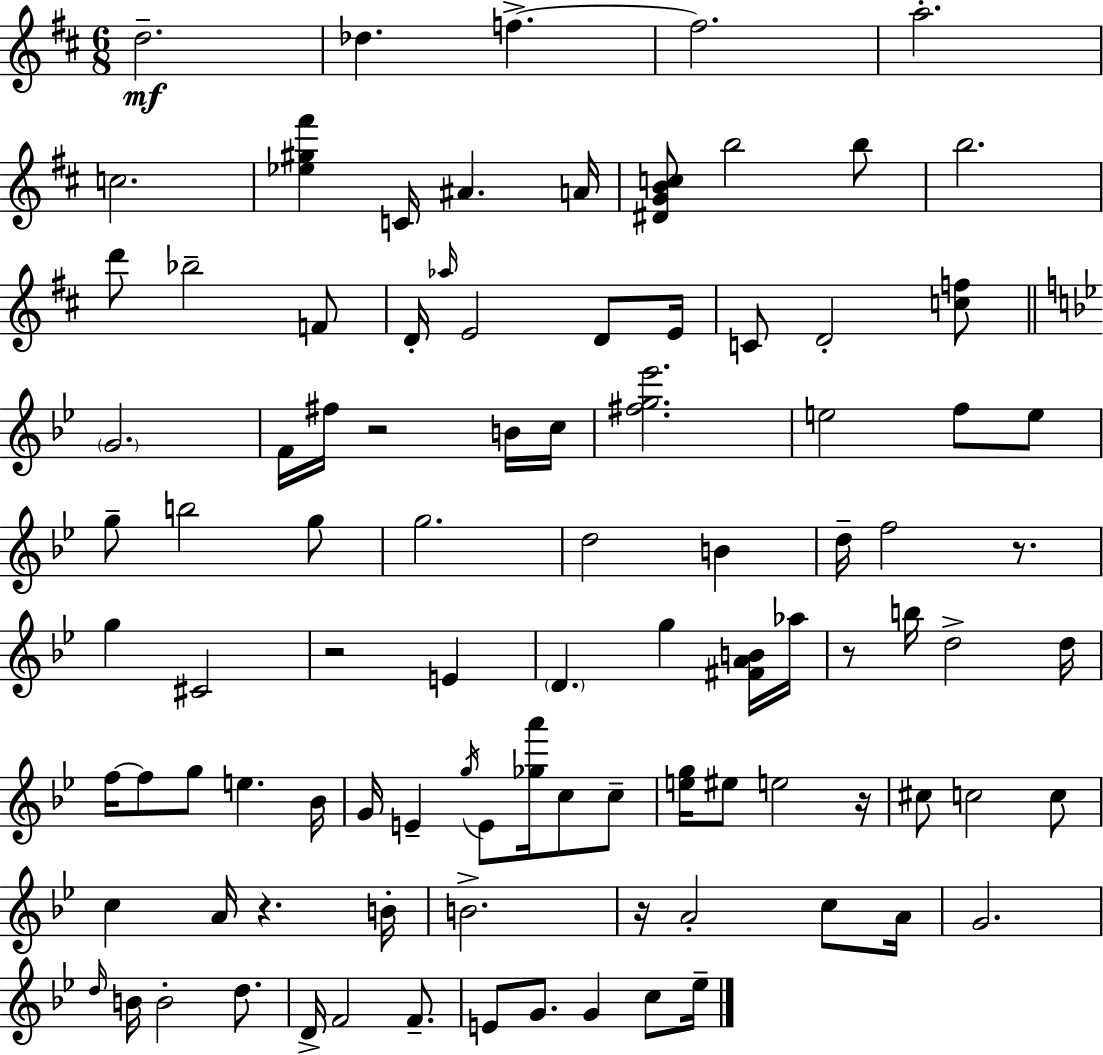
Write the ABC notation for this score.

X:1
T:
M:6/8
L:1/8
K:D
!mf!!tenuto!d6 | _d3 !accent!=f3- | =f6 | .a6 |
=c6 | [_e^gf']2 =C/2 ^A3 =A/2 | [^DGB=c] b4 b | b6 |
d' !tenuto!_b4 =F | .D/2 {_a/2} E4 D E/2 | =C .D4 [=c=f] ||
K:Bb
G6 | F/2 ^f/2 z4 =B/2 c/2 | [^fge']6 | =e4 f =e |
!tenuto!g =b4 g | g6 | d4 =B2 | !tenuto!d/2 f4 z3/2 |
g2 ^C4 | z4 =E2 | D3 g2 [^FA=B]/2 _a/2 | z =b/2 !accent!d4 d/2 |
f/2- f g =e3 B/2 | G/2 !tenuto!=E2 {/g/2} =E [_ga']/2 c !tenuto!c | [=eg]/2 ^e =e4 z/2 | ^c =c4 =c |
c2 A/2 z3 .=B/2 | !accent!=B6 | z/2 .A4 c A/2 | G6 |
{d/2} =B/2 .=B4 d3/2 | !accent!D/2 F4 !tenuto!F3/2 | =E G3/2 G2 c !tenuto!_e/2 |]